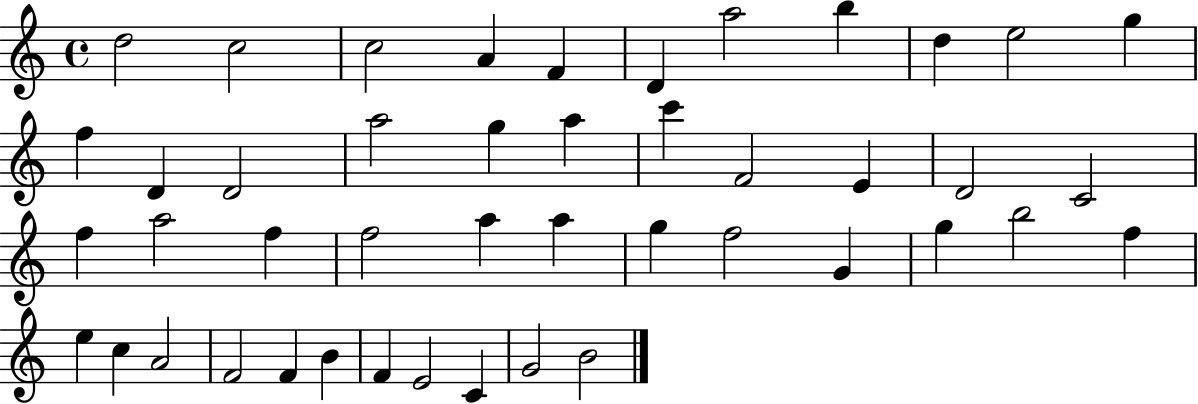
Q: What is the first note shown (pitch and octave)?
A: D5